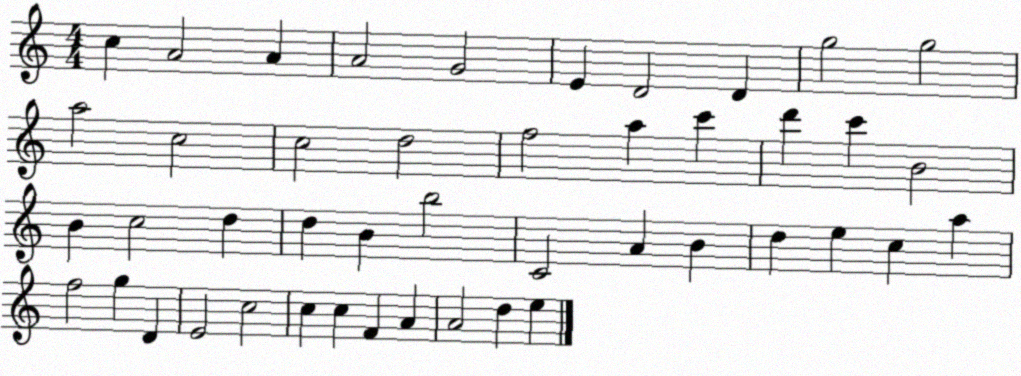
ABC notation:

X:1
T:
M:4/4
L:1/8
K:C
c2 A4 A2 | A4 G4 | E2 D4 D2 | g4 g4 |
a4 c4 | c4 d4 | f4 a2 c'2 | d'2 c'2 B4 |
B2 c4 d2 | d2 B2 b4 | C4 A2 B2 | d2 e2 c2 a2 |
f4 g2 D2 | E4 c4 | c2 c2 F2 A2 | A4 d2 e2 |]